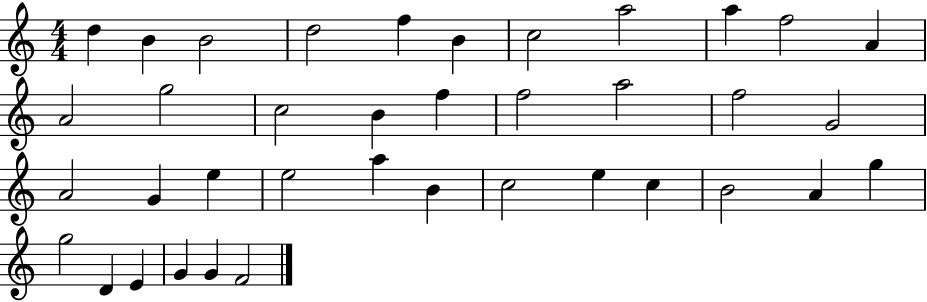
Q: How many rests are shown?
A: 0